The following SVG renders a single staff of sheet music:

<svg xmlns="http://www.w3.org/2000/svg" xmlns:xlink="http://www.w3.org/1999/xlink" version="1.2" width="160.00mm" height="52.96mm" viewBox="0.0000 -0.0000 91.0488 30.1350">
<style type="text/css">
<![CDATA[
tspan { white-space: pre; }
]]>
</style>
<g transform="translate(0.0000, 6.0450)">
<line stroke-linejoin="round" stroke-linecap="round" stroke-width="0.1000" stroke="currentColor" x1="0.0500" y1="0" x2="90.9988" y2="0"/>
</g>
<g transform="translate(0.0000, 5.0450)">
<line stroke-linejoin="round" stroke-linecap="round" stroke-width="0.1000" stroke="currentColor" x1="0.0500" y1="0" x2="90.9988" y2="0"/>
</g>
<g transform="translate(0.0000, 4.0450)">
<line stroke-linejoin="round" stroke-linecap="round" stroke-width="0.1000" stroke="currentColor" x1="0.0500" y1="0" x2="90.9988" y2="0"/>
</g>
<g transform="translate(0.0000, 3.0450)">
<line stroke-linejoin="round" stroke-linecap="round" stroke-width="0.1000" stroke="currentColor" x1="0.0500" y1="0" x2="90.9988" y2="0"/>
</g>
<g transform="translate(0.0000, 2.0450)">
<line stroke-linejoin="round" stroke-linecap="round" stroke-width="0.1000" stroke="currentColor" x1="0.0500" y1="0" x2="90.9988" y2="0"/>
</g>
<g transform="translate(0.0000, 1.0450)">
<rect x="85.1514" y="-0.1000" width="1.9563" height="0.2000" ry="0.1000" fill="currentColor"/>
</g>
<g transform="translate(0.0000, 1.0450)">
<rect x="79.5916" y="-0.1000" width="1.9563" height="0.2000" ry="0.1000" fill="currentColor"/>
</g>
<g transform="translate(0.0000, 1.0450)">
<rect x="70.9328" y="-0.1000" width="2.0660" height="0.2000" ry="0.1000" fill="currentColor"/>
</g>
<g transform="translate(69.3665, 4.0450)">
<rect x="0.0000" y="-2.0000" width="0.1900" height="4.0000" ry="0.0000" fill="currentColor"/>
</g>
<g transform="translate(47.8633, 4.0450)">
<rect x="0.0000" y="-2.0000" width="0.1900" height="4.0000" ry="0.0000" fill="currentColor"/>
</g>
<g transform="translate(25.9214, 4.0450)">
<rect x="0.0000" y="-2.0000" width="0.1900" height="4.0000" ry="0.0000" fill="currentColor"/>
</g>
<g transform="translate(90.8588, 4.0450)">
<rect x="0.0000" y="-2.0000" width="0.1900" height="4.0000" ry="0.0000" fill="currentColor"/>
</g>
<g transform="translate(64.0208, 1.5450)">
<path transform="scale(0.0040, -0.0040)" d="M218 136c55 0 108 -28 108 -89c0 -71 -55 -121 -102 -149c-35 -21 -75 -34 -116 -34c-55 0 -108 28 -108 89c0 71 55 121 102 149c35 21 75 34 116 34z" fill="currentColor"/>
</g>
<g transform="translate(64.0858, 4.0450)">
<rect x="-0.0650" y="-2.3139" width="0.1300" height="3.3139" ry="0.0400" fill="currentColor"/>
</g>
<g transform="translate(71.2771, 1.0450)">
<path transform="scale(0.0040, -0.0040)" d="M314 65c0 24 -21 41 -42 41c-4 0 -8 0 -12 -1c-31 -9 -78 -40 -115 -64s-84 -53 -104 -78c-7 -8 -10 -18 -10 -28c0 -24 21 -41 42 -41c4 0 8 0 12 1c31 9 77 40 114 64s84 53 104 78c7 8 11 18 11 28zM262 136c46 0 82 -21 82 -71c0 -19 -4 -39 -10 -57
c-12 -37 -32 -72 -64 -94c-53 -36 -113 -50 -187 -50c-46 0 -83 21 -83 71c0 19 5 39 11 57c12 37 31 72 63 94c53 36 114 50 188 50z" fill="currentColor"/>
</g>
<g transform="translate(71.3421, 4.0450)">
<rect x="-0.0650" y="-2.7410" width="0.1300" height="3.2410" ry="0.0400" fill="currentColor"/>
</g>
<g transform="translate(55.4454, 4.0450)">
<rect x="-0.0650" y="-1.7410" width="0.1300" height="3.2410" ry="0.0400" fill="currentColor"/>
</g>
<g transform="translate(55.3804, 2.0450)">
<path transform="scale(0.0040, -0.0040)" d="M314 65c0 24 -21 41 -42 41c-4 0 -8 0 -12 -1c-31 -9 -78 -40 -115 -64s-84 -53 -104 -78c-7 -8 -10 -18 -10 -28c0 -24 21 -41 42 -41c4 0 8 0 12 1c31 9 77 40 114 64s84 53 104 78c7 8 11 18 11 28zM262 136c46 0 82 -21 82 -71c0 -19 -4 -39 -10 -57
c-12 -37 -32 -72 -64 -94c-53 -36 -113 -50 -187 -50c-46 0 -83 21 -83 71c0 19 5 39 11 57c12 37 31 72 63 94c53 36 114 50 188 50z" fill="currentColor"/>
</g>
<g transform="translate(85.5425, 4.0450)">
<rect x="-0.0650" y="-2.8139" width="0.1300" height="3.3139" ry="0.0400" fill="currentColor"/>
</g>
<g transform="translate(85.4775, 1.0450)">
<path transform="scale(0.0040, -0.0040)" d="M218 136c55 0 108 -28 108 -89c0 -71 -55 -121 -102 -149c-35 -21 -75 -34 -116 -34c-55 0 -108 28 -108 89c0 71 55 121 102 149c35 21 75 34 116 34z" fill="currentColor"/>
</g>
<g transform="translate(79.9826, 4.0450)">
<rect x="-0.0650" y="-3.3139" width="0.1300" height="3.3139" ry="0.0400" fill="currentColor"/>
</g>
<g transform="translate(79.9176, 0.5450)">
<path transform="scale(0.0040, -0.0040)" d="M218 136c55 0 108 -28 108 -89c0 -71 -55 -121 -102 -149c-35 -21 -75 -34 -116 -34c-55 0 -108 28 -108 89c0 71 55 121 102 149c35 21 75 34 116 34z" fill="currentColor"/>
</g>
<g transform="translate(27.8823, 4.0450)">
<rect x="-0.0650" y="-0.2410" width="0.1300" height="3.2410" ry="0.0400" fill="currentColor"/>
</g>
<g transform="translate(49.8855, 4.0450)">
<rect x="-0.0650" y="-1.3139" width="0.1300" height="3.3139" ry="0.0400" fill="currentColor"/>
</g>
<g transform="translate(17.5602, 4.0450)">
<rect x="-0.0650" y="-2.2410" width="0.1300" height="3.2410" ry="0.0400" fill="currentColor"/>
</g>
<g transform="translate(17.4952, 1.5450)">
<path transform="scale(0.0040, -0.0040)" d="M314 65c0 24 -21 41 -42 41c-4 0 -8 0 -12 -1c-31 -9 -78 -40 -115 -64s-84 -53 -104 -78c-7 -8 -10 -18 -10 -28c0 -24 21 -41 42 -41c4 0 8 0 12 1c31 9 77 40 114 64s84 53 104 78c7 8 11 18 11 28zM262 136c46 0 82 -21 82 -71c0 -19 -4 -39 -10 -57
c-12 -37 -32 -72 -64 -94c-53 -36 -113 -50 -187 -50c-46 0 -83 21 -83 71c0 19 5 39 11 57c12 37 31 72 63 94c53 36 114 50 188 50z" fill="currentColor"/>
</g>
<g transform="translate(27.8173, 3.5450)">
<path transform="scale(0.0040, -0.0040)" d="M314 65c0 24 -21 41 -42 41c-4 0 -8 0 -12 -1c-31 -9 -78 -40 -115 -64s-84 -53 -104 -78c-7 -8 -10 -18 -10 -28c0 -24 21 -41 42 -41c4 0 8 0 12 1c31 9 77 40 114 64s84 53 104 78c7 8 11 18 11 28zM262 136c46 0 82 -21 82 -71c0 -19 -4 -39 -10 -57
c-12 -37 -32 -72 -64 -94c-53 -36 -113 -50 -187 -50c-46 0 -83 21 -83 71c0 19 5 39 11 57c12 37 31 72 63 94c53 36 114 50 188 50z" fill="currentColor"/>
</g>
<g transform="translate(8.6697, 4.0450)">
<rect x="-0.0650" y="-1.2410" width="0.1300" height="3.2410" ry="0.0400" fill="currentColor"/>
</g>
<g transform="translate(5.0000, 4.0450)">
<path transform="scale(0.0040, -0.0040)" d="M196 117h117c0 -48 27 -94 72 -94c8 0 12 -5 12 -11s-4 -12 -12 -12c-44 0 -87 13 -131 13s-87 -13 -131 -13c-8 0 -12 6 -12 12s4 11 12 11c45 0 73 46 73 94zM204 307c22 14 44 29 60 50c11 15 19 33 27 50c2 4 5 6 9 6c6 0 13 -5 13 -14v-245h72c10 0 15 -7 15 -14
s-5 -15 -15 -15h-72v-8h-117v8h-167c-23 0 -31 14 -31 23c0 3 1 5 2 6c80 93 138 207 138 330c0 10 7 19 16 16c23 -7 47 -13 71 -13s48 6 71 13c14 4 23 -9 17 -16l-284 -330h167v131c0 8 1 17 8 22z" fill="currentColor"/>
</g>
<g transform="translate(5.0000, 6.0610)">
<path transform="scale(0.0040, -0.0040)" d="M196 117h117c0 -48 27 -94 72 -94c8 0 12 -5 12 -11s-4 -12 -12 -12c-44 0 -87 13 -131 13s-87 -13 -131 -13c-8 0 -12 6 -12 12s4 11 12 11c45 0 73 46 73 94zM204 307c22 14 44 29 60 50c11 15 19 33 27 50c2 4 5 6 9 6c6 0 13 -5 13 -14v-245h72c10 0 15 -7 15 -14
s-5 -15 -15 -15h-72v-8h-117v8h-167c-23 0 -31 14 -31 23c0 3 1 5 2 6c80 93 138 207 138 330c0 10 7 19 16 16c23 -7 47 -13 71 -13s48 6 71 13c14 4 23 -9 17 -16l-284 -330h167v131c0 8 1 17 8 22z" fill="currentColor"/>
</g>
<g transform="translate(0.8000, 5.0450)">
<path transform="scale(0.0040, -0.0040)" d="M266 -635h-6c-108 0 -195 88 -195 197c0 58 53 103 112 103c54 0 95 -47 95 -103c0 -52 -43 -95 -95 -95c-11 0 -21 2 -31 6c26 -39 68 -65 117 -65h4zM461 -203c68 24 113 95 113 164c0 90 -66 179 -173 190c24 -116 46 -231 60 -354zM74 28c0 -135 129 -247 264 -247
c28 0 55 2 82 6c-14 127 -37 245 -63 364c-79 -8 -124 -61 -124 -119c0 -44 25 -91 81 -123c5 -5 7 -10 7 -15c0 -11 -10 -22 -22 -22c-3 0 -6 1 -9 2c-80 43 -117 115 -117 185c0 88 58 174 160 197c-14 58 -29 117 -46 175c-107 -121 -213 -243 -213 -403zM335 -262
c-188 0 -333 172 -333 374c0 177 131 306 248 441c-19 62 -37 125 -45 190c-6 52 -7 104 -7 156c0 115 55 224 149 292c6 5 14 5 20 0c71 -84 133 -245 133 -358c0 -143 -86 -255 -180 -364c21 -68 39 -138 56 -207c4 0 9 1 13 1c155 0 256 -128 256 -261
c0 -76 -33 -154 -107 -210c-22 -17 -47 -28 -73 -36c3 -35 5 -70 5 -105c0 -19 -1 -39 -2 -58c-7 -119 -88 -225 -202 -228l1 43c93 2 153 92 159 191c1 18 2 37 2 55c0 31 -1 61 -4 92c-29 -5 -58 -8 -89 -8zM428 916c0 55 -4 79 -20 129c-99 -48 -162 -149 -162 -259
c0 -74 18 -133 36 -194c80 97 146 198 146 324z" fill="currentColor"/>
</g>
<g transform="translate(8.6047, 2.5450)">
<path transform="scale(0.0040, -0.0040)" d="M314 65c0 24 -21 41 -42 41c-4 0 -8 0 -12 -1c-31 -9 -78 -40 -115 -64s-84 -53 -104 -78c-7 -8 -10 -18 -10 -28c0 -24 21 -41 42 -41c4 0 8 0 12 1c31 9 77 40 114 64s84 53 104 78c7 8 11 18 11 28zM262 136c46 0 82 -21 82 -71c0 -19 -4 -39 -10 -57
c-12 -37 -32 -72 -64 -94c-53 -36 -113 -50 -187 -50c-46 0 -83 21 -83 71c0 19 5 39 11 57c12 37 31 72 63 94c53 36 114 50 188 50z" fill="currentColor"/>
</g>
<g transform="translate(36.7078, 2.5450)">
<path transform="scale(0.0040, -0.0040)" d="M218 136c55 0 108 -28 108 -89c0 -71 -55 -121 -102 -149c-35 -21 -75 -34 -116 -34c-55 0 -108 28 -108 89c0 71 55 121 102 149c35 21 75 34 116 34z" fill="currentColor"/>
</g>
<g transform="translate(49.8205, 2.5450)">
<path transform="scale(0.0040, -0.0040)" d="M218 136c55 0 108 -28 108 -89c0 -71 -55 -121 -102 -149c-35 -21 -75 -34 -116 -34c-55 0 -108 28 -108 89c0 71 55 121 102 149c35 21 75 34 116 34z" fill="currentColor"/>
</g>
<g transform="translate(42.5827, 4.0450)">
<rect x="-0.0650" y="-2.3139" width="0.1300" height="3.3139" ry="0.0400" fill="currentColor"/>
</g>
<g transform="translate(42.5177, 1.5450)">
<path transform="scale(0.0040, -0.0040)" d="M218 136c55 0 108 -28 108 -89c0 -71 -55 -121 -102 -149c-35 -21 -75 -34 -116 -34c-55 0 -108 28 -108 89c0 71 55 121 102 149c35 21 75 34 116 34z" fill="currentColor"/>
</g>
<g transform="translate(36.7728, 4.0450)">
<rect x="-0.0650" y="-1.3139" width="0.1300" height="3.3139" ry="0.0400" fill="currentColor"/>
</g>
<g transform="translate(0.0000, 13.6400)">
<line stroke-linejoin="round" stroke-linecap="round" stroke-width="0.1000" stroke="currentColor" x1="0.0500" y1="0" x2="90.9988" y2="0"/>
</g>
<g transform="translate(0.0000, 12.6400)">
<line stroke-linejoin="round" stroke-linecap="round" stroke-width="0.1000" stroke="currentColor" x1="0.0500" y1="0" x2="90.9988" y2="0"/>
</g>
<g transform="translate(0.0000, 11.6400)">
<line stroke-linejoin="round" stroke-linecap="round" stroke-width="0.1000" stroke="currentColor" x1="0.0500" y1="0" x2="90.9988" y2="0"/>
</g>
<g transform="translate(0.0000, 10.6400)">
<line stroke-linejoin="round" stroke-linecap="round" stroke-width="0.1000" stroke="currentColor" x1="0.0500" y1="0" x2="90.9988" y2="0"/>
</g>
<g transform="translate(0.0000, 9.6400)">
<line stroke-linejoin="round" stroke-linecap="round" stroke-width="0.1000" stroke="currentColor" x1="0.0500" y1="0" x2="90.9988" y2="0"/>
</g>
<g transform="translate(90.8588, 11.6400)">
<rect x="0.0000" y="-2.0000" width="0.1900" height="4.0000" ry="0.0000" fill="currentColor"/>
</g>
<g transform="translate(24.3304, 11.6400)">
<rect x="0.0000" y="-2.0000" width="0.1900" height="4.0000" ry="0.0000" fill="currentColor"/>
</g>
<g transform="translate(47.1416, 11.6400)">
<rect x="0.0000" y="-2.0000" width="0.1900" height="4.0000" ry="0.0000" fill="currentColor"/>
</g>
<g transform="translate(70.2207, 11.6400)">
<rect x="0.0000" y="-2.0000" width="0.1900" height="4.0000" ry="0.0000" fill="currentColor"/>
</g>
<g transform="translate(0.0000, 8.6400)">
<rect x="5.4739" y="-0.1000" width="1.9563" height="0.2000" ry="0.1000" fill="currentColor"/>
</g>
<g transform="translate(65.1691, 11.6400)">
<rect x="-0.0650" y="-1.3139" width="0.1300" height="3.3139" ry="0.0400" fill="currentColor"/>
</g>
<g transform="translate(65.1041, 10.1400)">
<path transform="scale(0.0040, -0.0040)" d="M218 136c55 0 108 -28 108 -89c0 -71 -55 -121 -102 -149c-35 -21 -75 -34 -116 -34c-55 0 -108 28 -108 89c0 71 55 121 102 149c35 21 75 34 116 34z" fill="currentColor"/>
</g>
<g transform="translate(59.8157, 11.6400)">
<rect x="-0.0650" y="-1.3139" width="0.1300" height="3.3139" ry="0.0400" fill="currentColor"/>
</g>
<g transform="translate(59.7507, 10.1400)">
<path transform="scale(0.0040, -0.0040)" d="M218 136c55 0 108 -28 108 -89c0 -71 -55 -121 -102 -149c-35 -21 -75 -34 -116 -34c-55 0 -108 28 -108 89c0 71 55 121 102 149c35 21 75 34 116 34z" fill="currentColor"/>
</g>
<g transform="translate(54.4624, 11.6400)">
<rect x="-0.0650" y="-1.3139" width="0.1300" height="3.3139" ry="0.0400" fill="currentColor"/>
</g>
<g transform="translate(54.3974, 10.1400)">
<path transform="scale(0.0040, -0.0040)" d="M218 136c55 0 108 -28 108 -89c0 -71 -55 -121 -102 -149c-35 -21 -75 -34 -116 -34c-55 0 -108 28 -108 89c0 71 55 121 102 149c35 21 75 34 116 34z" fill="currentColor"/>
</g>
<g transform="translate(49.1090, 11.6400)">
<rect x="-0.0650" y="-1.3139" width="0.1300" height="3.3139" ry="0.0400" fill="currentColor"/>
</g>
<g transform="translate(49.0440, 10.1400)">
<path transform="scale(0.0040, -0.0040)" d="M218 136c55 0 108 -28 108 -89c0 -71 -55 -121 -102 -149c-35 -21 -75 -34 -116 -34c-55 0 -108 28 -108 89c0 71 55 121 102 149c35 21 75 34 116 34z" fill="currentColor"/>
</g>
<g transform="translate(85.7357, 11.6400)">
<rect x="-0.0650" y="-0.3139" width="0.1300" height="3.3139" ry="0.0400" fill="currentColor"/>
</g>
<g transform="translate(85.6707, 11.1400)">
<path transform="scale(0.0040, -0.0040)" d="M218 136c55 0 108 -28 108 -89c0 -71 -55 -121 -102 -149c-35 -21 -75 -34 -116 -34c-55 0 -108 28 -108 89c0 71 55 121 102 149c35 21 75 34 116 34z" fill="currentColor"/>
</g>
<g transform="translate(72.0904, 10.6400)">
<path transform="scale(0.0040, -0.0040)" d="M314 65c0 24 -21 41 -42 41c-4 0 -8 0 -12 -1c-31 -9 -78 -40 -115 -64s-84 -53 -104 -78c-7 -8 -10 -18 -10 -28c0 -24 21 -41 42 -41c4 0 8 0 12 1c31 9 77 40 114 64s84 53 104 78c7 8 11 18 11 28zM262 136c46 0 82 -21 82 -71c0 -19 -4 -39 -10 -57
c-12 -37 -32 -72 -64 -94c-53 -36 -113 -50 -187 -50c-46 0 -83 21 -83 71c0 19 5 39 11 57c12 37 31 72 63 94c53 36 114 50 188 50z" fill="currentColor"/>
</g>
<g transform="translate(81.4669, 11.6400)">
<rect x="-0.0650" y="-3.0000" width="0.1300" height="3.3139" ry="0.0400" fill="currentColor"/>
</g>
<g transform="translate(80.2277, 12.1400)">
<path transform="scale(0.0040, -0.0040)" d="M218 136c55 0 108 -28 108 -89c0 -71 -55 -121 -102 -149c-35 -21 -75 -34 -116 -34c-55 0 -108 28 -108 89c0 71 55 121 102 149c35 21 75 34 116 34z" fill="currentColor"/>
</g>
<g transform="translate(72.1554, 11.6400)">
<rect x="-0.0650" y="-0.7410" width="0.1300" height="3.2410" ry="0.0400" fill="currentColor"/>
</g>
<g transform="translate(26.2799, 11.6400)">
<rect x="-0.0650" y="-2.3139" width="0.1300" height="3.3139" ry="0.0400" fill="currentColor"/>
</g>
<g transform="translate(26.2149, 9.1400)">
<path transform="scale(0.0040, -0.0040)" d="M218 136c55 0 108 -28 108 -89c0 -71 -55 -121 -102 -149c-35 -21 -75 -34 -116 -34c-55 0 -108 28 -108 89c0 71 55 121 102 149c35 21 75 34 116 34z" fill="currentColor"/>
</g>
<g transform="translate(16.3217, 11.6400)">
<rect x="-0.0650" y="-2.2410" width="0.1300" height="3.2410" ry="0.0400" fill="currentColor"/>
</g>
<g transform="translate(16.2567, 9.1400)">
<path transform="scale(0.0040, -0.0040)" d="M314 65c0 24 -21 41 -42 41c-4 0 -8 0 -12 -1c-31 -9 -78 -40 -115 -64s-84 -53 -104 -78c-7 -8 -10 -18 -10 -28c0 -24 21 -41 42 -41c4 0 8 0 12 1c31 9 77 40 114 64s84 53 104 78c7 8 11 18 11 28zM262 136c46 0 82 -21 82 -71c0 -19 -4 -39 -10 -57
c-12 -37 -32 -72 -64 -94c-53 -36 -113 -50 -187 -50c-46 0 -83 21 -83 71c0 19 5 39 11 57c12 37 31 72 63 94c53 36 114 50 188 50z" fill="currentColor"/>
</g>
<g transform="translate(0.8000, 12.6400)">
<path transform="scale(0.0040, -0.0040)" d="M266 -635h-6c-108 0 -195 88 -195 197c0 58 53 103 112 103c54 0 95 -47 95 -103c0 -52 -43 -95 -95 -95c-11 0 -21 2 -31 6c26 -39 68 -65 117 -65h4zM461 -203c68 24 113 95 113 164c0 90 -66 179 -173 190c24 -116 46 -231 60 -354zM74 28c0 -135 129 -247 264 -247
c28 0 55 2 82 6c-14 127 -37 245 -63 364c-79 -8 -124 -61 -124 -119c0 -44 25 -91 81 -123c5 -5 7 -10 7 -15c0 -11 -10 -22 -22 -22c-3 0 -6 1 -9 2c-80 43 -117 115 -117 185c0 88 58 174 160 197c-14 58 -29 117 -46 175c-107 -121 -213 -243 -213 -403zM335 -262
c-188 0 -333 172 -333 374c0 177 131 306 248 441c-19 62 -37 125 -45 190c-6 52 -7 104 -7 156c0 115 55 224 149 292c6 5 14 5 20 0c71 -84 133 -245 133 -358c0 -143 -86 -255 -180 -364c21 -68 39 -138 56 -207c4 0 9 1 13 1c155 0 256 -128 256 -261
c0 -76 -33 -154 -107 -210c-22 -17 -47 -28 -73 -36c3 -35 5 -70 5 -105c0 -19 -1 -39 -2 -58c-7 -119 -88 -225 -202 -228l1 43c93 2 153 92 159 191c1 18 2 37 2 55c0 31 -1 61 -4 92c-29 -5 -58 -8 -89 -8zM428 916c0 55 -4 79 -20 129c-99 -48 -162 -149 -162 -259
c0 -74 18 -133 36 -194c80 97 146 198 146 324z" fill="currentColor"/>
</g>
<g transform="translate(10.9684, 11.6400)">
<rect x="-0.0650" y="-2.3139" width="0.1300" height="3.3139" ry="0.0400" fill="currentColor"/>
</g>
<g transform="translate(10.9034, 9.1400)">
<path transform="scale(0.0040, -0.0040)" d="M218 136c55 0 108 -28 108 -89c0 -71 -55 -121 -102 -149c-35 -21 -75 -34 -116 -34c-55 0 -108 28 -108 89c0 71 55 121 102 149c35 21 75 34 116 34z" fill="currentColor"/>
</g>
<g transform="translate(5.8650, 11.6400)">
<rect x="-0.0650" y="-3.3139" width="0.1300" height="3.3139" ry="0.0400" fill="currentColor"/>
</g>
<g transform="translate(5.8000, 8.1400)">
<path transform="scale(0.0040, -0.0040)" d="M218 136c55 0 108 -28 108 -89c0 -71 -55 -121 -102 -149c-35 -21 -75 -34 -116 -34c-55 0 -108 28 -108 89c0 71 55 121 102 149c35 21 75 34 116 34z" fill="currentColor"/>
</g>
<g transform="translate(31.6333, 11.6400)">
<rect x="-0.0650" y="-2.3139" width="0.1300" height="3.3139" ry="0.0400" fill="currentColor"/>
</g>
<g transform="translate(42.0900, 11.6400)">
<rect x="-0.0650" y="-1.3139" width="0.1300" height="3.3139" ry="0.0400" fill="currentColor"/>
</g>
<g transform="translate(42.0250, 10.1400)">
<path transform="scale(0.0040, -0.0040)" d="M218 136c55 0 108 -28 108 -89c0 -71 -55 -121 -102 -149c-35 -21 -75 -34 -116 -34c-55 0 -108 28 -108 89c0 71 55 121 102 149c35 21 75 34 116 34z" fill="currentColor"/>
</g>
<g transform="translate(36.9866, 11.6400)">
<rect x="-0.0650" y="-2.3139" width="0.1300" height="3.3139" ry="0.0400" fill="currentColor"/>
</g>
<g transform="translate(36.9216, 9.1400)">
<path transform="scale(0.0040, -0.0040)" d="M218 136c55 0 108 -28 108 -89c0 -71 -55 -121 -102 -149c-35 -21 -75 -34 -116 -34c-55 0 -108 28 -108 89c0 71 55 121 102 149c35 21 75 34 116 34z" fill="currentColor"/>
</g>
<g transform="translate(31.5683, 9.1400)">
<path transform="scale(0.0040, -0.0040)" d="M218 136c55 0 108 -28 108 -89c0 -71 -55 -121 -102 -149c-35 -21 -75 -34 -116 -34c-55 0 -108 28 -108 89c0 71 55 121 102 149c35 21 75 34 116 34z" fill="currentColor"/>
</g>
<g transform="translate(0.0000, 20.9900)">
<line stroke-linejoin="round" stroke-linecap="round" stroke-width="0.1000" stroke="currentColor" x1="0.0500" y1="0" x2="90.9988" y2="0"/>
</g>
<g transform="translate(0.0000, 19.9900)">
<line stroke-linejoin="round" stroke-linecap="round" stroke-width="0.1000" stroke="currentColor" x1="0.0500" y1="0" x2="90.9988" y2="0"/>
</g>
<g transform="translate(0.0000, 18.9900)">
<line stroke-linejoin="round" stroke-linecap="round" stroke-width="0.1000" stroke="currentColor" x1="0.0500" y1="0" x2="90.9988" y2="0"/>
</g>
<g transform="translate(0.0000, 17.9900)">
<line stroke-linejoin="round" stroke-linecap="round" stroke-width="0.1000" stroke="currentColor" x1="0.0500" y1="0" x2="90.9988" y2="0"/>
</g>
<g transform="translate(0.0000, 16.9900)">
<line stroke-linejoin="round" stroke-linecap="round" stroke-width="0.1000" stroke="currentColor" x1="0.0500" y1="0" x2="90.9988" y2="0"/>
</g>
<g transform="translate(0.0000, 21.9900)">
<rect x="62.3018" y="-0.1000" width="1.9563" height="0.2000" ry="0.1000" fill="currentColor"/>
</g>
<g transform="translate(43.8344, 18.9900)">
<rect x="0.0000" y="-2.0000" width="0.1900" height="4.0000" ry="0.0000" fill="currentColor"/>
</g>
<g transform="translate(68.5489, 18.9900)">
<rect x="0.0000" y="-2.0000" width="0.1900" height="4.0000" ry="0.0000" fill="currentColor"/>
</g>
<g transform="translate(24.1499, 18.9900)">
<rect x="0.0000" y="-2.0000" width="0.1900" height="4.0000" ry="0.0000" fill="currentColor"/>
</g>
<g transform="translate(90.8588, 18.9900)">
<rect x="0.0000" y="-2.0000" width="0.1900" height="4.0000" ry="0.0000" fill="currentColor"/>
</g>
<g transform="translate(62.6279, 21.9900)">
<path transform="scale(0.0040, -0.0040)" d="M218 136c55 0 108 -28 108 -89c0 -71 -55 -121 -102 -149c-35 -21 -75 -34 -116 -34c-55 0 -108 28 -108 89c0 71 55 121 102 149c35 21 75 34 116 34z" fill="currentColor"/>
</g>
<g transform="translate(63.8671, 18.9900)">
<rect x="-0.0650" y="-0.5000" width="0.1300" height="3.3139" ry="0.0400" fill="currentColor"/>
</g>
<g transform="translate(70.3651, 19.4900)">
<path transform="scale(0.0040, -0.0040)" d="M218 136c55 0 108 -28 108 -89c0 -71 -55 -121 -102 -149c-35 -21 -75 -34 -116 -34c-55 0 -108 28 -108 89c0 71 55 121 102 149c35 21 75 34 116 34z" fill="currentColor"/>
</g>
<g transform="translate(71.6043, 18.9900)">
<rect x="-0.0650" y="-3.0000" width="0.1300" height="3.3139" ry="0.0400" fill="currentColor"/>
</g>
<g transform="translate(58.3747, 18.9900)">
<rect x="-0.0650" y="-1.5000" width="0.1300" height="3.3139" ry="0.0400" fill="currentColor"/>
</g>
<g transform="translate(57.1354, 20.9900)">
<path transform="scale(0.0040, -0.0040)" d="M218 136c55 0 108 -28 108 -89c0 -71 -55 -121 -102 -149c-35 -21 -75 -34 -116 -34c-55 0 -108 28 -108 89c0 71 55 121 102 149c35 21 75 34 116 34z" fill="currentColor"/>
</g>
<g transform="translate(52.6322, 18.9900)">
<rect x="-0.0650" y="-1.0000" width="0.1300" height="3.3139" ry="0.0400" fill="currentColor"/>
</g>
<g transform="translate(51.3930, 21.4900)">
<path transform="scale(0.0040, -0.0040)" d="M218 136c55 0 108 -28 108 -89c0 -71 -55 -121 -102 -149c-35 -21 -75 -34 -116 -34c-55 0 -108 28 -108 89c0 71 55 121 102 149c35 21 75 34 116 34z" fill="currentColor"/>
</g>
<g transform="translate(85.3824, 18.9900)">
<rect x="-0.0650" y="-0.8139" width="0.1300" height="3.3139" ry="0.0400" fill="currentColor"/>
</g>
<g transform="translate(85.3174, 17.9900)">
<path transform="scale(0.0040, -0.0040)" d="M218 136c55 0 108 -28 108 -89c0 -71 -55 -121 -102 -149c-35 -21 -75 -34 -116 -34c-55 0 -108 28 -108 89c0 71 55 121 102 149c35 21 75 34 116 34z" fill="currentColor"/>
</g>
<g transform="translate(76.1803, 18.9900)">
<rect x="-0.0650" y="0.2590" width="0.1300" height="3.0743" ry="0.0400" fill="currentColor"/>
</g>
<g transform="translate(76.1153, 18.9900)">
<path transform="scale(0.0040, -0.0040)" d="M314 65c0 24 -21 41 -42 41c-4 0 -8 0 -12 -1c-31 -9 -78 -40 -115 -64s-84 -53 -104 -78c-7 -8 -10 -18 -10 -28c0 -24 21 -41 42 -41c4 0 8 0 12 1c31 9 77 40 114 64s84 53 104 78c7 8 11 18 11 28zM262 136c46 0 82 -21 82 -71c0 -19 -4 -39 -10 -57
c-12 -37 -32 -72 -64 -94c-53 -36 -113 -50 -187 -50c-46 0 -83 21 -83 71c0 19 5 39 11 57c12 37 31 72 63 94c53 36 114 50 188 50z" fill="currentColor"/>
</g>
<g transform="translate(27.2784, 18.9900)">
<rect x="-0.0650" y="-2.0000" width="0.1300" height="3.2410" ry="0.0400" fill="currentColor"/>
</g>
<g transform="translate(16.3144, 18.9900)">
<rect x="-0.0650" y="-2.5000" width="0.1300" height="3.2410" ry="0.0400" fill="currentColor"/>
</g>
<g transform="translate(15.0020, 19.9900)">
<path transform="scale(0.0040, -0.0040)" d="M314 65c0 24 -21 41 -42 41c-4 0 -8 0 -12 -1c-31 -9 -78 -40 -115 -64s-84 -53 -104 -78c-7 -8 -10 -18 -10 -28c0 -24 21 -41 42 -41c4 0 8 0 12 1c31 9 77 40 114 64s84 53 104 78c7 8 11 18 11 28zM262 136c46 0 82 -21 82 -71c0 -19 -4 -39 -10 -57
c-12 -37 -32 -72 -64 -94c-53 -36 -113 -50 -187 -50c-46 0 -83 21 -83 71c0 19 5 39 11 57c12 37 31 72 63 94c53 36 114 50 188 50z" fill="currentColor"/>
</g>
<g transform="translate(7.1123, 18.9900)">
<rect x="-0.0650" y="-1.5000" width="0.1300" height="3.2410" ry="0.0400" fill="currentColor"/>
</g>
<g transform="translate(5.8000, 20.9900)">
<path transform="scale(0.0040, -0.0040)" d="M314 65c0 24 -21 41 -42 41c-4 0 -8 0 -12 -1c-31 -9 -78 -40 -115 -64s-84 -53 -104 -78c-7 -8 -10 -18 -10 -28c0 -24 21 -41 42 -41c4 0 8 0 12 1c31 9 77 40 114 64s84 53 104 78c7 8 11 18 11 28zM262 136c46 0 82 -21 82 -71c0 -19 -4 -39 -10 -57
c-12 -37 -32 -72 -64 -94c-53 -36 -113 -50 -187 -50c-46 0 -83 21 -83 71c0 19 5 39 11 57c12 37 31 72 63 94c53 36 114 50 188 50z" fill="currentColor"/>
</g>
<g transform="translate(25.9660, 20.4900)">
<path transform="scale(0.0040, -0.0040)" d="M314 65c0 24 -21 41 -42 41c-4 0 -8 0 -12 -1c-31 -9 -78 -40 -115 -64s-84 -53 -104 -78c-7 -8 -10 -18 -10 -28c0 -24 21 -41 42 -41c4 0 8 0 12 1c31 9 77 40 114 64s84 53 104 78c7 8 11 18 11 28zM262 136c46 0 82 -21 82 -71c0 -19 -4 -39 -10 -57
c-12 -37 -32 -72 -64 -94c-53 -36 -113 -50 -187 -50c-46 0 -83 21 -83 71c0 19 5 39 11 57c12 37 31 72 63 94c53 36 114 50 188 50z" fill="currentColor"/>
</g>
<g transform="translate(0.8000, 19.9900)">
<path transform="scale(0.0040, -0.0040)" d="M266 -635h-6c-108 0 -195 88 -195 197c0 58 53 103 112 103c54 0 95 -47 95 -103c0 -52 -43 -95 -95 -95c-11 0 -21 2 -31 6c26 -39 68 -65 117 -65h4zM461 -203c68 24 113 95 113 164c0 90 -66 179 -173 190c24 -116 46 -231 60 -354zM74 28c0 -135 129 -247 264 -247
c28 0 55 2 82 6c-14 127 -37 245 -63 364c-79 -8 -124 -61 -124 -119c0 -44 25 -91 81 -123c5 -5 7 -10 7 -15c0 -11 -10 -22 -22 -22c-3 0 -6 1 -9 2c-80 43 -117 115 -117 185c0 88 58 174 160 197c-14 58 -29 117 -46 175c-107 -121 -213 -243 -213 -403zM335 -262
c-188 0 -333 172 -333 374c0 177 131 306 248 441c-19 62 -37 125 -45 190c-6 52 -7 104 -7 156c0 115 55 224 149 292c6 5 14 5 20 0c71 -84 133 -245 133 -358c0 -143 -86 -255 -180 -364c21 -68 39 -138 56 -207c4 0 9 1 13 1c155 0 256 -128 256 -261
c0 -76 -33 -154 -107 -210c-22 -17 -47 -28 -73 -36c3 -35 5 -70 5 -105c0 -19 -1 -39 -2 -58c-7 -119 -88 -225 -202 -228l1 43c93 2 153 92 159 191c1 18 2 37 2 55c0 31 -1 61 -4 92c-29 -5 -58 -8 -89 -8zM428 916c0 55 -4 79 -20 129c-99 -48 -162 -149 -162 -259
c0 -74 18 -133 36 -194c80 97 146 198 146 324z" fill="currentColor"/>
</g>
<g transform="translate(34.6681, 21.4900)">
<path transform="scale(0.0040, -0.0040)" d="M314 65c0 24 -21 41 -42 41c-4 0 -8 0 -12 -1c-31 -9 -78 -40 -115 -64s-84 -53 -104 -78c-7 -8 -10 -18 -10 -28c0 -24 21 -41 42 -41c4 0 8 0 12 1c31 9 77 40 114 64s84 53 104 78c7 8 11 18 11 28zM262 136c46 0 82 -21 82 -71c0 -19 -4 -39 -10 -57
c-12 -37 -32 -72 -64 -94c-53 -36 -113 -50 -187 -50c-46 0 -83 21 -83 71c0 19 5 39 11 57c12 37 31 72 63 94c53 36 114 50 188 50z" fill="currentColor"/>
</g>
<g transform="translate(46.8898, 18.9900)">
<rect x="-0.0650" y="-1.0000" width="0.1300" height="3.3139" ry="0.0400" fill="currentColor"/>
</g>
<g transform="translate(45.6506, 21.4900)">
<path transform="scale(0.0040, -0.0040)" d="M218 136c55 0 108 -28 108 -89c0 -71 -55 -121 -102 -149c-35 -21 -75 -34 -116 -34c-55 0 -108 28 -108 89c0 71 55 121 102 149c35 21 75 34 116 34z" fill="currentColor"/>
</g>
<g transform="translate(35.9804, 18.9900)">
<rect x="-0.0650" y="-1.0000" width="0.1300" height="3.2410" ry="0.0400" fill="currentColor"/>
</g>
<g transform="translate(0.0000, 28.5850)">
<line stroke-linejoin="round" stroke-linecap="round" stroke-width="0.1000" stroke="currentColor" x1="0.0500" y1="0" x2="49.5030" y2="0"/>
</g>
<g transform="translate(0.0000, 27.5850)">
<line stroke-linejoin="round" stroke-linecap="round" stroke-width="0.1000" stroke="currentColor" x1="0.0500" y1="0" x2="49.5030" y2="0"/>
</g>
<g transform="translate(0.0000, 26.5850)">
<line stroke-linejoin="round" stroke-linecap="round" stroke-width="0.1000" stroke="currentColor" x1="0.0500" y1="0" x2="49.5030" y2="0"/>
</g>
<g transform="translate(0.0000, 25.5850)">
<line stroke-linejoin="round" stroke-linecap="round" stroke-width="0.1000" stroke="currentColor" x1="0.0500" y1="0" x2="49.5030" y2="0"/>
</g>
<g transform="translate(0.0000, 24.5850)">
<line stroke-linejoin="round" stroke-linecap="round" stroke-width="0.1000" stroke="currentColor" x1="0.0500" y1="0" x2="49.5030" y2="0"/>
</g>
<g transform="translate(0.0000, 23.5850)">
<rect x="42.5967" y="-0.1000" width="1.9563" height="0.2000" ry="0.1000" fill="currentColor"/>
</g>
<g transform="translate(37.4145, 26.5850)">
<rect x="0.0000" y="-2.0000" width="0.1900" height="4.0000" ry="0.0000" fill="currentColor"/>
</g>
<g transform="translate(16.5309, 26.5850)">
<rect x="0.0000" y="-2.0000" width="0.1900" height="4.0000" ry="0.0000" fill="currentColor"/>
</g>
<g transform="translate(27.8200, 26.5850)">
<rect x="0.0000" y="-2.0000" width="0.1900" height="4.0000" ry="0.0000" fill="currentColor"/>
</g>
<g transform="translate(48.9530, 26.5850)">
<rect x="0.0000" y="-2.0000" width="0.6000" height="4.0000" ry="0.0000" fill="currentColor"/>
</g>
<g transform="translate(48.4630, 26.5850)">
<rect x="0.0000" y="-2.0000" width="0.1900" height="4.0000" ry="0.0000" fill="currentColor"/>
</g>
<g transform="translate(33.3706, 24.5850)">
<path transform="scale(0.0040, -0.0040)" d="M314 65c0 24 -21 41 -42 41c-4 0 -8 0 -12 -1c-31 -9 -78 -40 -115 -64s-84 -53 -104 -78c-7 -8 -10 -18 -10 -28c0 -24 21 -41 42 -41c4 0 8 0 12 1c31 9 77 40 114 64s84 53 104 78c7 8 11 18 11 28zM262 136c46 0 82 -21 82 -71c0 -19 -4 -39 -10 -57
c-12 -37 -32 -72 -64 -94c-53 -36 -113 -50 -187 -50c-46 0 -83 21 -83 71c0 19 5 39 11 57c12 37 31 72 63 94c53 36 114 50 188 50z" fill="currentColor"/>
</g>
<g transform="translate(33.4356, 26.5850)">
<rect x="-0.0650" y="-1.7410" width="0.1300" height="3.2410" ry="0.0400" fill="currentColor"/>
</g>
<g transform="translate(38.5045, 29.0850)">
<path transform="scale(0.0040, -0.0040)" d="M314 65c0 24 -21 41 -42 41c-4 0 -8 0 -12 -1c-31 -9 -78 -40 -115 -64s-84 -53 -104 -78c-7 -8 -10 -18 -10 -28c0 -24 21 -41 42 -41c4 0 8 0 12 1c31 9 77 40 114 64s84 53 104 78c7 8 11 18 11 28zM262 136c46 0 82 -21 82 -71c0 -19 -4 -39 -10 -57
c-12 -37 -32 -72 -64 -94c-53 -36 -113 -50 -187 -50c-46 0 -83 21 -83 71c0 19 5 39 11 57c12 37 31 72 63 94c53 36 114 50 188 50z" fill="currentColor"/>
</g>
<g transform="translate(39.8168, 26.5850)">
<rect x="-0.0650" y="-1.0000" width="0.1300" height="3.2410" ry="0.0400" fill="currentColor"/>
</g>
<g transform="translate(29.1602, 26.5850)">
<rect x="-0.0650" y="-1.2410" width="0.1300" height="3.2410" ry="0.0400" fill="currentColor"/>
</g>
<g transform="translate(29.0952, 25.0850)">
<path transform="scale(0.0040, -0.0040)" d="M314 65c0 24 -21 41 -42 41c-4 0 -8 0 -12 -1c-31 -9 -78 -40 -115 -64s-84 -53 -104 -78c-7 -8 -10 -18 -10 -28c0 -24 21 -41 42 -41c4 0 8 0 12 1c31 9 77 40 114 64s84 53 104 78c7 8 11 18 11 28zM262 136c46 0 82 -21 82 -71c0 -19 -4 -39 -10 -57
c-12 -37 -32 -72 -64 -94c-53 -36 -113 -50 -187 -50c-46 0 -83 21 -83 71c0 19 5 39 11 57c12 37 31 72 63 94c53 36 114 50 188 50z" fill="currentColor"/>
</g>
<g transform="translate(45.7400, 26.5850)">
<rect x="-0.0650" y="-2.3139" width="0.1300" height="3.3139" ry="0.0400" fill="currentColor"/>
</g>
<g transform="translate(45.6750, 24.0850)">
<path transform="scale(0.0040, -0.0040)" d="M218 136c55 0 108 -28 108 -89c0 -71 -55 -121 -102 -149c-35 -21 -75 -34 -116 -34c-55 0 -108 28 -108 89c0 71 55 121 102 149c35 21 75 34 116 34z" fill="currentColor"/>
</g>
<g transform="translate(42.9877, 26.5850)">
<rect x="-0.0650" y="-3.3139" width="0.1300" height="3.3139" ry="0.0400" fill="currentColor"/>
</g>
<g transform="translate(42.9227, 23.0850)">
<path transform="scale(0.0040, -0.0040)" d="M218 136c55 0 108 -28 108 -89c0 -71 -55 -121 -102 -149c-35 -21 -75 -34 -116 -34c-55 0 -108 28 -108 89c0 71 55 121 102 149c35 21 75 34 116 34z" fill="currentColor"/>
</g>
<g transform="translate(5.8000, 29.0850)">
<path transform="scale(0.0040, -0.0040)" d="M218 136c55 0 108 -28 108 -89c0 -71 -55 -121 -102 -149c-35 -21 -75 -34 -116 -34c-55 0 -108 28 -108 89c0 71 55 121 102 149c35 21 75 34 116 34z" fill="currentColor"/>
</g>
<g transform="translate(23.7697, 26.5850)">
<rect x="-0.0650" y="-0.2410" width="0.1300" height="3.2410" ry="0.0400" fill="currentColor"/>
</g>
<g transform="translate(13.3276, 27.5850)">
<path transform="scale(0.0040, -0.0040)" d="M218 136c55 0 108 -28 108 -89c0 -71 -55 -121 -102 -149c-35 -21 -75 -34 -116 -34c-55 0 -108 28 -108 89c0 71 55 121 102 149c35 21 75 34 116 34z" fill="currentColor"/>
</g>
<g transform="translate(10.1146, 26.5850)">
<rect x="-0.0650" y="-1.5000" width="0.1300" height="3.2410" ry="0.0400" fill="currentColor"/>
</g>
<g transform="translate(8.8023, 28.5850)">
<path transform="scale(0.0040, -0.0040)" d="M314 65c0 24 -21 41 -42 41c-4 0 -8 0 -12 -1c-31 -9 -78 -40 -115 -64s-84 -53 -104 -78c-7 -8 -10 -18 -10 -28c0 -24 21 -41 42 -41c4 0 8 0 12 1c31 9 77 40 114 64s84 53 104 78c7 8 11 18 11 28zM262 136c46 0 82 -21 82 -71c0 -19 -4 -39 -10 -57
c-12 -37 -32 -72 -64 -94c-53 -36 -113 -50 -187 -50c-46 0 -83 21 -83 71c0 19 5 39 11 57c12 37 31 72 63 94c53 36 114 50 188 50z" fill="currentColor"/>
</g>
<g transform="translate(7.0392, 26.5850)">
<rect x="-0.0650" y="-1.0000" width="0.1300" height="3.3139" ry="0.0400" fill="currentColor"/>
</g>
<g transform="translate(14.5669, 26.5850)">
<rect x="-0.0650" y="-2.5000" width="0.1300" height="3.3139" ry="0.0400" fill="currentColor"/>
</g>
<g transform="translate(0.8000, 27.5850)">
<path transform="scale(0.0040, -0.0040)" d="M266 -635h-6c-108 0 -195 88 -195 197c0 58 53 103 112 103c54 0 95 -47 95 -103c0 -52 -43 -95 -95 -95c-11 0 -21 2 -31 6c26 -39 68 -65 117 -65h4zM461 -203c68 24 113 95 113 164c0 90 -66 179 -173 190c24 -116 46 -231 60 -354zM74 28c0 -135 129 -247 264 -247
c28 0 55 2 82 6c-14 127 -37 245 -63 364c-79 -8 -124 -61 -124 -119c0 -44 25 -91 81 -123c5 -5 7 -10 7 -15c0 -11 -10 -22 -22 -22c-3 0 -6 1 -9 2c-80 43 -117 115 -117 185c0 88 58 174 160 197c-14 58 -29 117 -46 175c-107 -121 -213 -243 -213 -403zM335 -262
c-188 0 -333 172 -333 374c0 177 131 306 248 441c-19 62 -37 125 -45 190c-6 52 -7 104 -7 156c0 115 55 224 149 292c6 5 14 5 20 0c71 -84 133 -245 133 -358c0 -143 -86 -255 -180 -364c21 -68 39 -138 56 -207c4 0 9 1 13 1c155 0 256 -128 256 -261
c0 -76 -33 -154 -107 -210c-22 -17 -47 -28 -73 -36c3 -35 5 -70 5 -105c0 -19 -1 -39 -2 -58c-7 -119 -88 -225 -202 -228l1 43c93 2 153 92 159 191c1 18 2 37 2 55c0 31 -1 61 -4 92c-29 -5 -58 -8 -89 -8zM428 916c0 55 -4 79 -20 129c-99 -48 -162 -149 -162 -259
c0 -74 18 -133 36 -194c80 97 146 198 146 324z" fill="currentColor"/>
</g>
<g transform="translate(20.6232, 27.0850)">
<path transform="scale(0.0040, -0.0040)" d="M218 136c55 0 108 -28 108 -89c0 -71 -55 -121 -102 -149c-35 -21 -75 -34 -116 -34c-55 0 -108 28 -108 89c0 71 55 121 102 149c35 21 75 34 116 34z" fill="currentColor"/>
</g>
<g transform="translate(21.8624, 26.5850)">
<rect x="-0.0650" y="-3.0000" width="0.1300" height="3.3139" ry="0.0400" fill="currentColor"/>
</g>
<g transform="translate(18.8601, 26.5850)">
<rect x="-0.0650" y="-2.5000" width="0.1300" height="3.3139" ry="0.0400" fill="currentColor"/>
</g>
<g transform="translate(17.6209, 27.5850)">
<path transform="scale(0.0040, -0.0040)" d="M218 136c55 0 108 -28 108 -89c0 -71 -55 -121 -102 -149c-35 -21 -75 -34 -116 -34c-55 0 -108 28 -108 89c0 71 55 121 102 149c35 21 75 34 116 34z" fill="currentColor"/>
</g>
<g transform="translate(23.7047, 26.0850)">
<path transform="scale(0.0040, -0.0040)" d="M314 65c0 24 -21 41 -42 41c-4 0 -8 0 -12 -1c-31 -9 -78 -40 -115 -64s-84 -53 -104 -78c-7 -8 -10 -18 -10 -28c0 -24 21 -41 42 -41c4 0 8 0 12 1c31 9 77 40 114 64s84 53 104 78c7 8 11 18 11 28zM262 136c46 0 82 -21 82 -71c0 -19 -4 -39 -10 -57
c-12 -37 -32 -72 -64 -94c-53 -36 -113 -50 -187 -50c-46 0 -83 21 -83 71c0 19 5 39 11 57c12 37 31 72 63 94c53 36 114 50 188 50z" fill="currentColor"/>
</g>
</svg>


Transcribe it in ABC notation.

X:1
T:
M:4/4
L:1/8
K:C
e4 g4 | c4 e2 g2 | e2 f4 g2 | a4 b2 a2 |
b2 g2 g4 | g2 g2 g2 e2 | e2 e2 e2 e2 | d4 A2 c2 |
E4 G4 | F4 D4 | D2 D2 E2 C2 | A2 B4 d2 |
D2 E4 G2 | G2 A2 c4 | e4 f4 | D4 b2 g2 |]